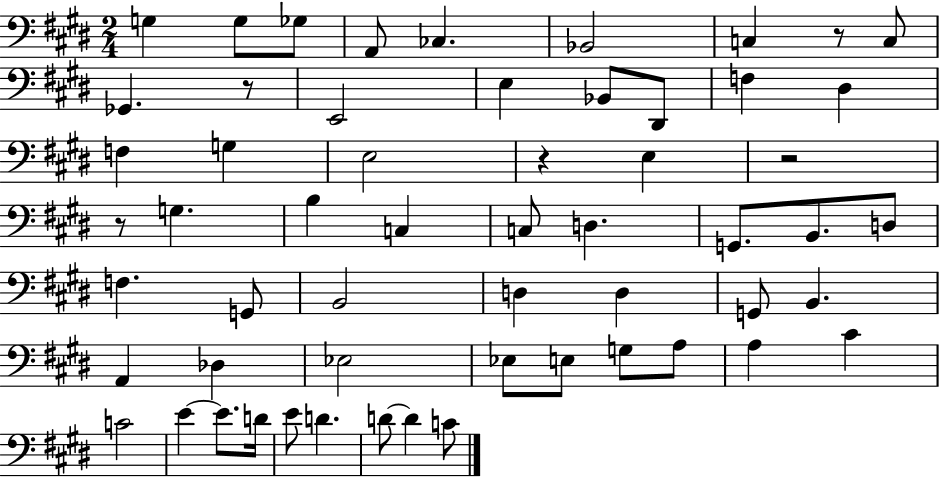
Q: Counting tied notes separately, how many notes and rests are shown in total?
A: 57